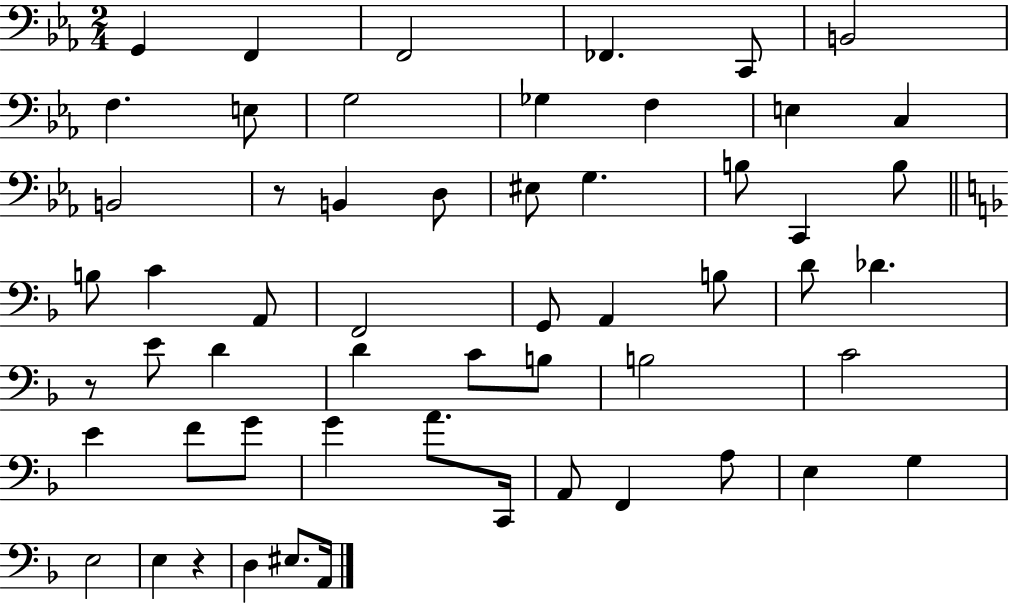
X:1
T:
M:2/4
L:1/8
K:Eb clef=bass
G,,2 F,,2 | F,,4 | _F,,3 C,, | =B,,4 |
F,3 =E, | G,4 | _G,2 F,2 | =E,2 C,2 |
=B,,4 | z =B,,2 D, | ^E, G,3 | =B, C,,2 =B, ||
K:Dm clef=bass
=B, C2 A,, | F,,4 | G,, A,,2 =B, | D _D3 |
z E D2 | D2 C =B, | =B,4 | C4 |
E2 F G | G2 A3/2 C,,/2 | A,, F,,2 A, | E,2 G,2 |
E,4 | E,2 z2 | D,2 ^E,3/2 A,,/2 |]